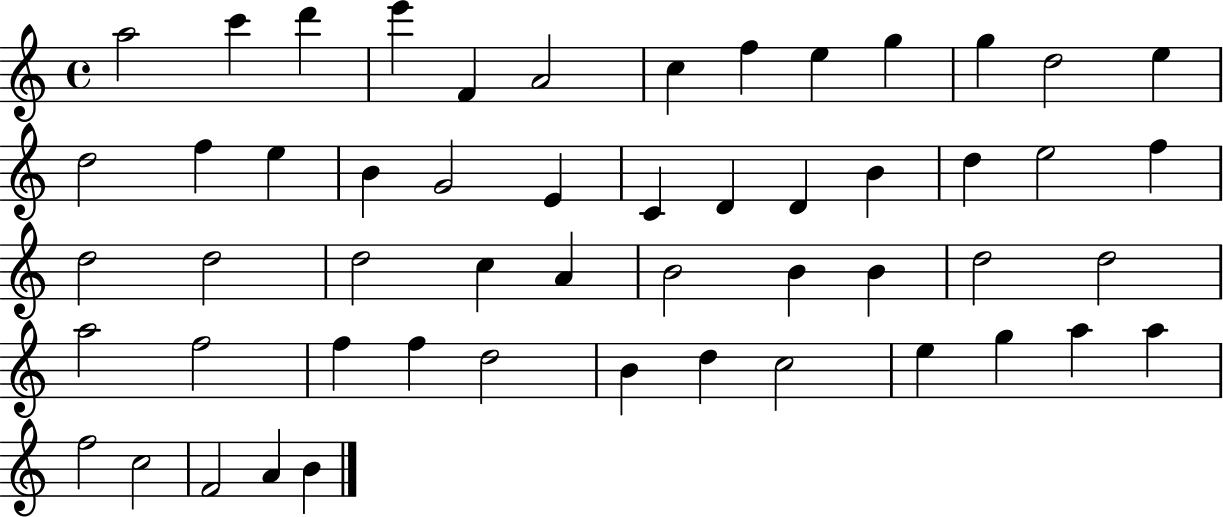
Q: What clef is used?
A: treble